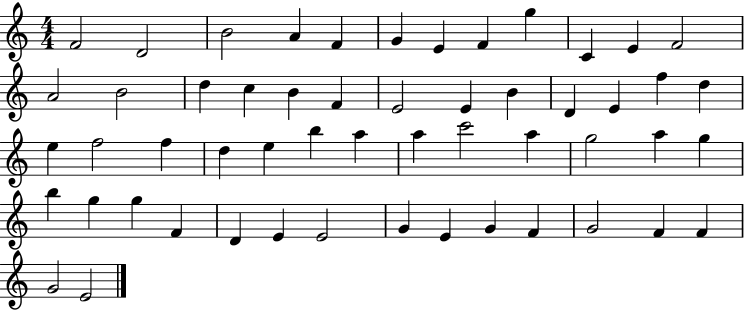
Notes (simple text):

F4/h D4/h B4/h A4/q F4/q G4/q E4/q F4/q G5/q C4/q E4/q F4/h A4/h B4/h D5/q C5/q B4/q F4/q E4/h E4/q B4/q D4/q E4/q F5/q D5/q E5/q F5/h F5/q D5/q E5/q B5/q A5/q A5/q C6/h A5/q G5/h A5/q G5/q B5/q G5/q G5/q F4/q D4/q E4/q E4/h G4/q E4/q G4/q F4/q G4/h F4/q F4/q G4/h E4/h